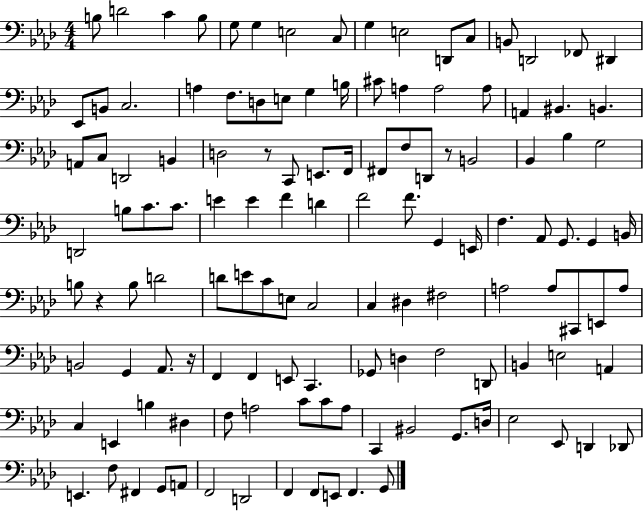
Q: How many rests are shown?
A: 4